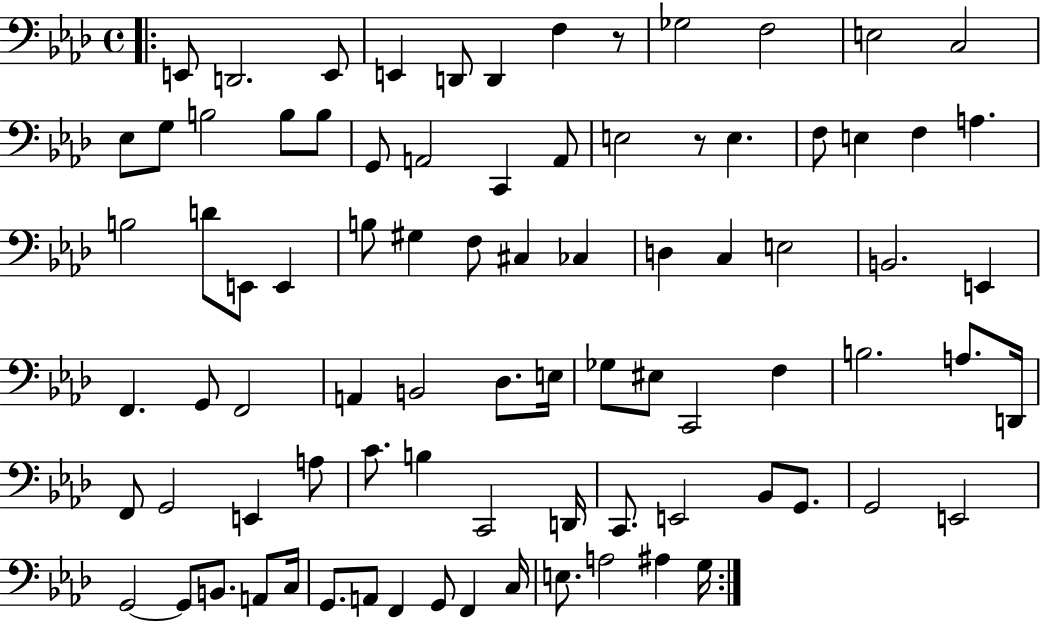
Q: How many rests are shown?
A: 2